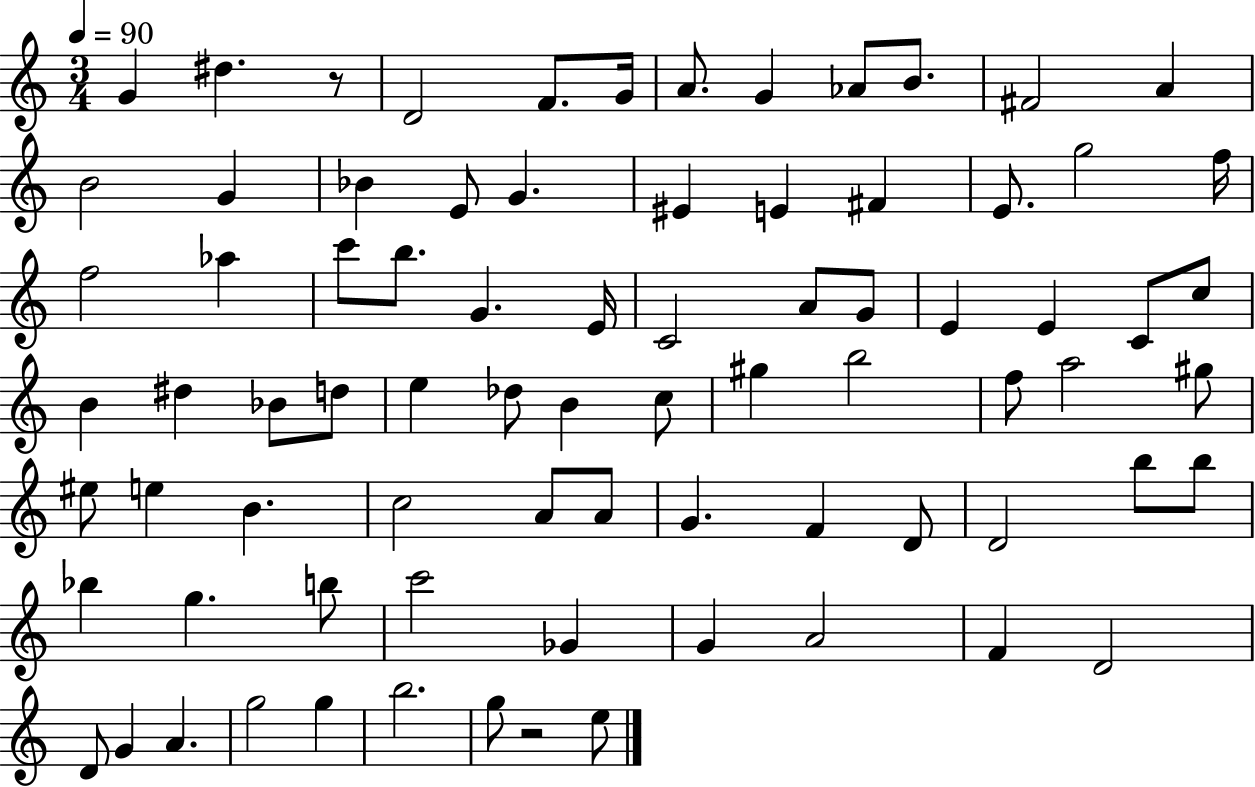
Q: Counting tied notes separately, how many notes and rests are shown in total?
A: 79